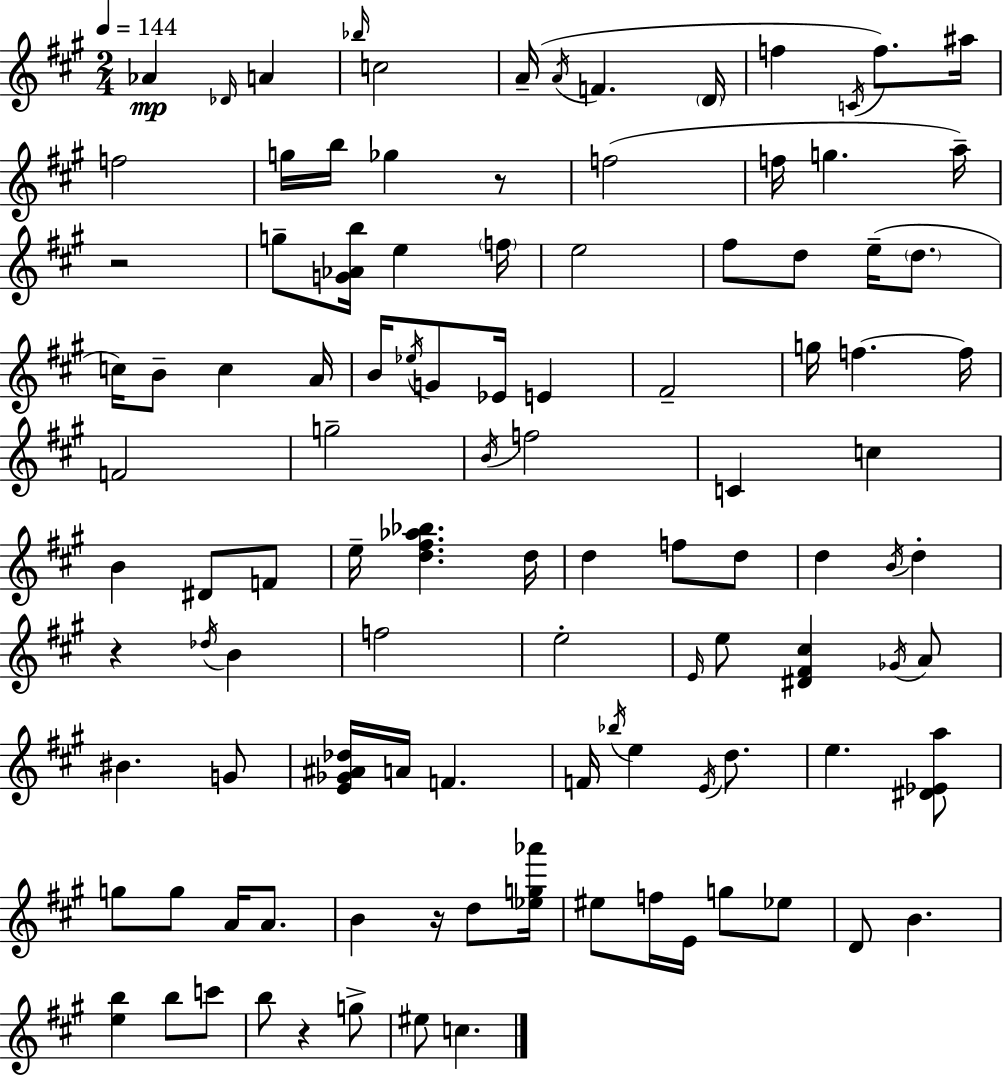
Ab4/q {Db4/s} A4/q {Bb5/s} C5/h A4/s {A4/s} F4/q. D4/s F5/q {C4/s} F5/e. A#5/s F5/h G5/s B5/s Gb5/q R/e F5/h F5/s G5/q. A5/s R/h G5/e [G4,Ab4,B5]/s E5/q F5/s E5/h F#5/e D5/e E5/s D5/e. C5/s B4/e C5/q A4/s B4/s {Eb5/s} G4/e Eb4/s E4/q F#4/h G5/s F5/q. F5/s F4/h G5/h {B4/s} F5/h C4/q C5/q B4/q D#4/e F4/e E5/s [D5,F#5,Ab5,Bb5]/q. D5/s D5/q F5/e D5/e D5/q {B4/s} D5/q R/q {Db5/s} B4/q F5/h E5/h {E4/s} E5/e [D#4,F#4,C#5]/q {Gb4/s} A4/e B#4/q. G4/e [E4,Gb4,A#4,Db5]/s A4/s F4/q. F4/s {Bb5/s} E5/q {E4/s} D5/e. E5/q. [D#4,Eb4,A5]/e G5/e G5/e A4/s A4/e. B4/q R/s D5/e [Eb5,G5,Ab6]/s E#5/e F5/s E4/s G5/e Eb5/e D4/e B4/q. [E5,B5]/q B5/e C6/e B5/e R/q G5/e E#5/e C5/q.